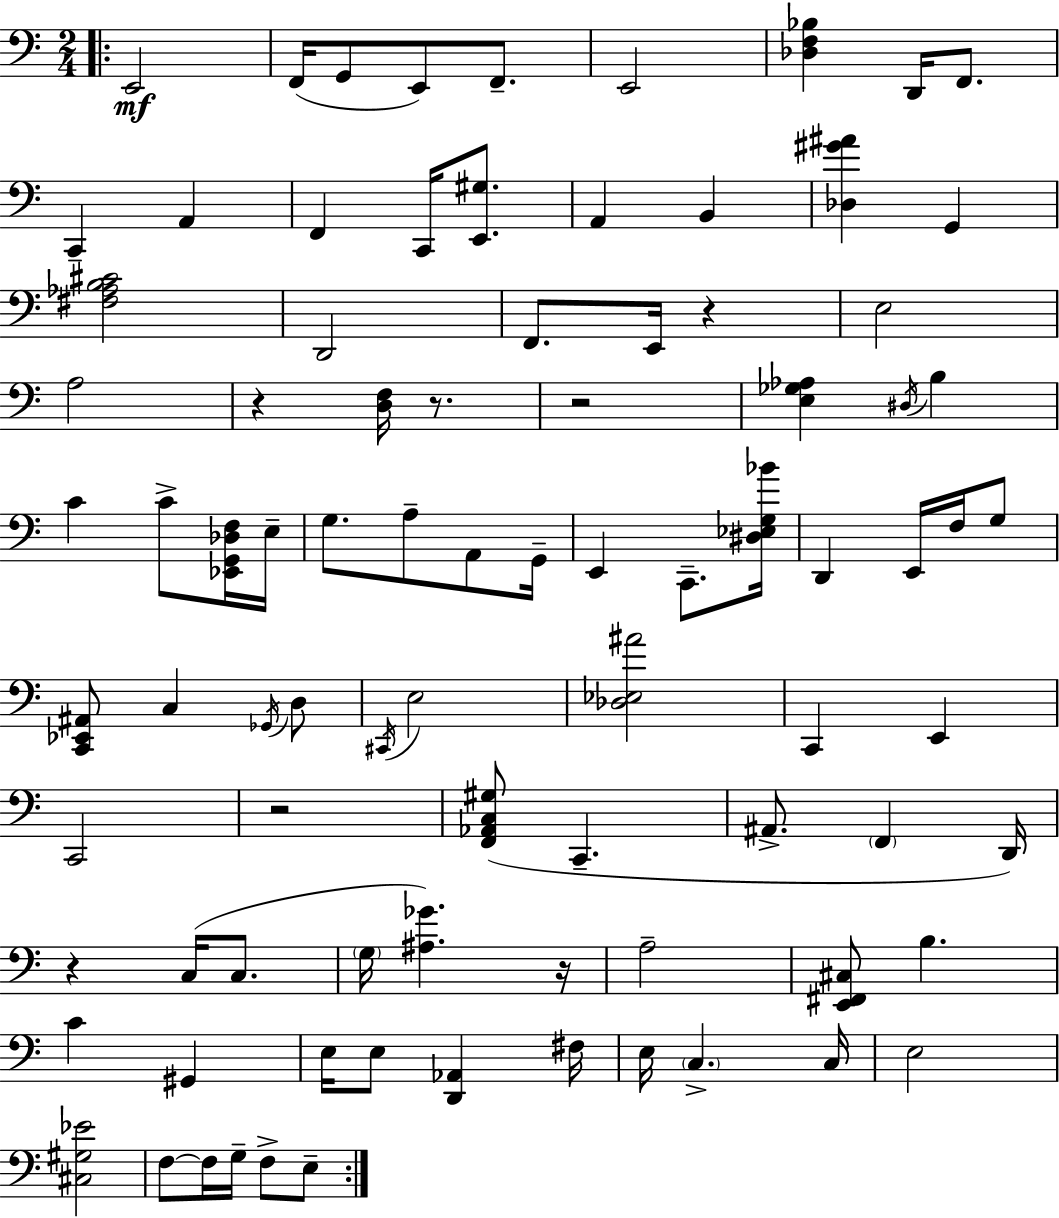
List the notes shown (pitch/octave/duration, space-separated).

E2/h F2/s G2/e E2/e F2/e. E2/h [Db3,F3,Bb3]/q D2/s F2/e. C2/q A2/q F2/q C2/s [E2,G#3]/e. A2/q B2/q [Db3,G#4,A#4]/q G2/q [F#3,Ab3,B3,C#4]/h D2/h F2/e. E2/s R/q E3/h A3/h R/q [D3,F3]/s R/e. R/h [E3,Gb3,Ab3]/q {D#3/s} B3/q C4/q C4/e [Eb2,G2,Db3,F3]/s E3/s G3/e. A3/e A2/e G2/s E2/q C2/e. [D#3,Eb3,G3,Bb4]/s D2/q E2/s F3/s G3/e [C2,Eb2,A#2]/e C3/q {Gb2/s} D3/e {C#2/s} E3/h [Db3,Eb3,A#4]/h C2/q E2/q C2/h R/h [F2,Ab2,C3,G#3]/e C2/q. A#2/e. F2/q D2/s R/q C3/s C3/e. G3/s [A#3,Gb4]/q. R/s A3/h [E2,F#2,C#3]/e B3/q. C4/q G#2/q E3/s E3/e [D2,Ab2]/q F#3/s E3/s C3/q. C3/s E3/h [C#3,G#3,Eb4]/h F3/e F3/s G3/s F3/e E3/e